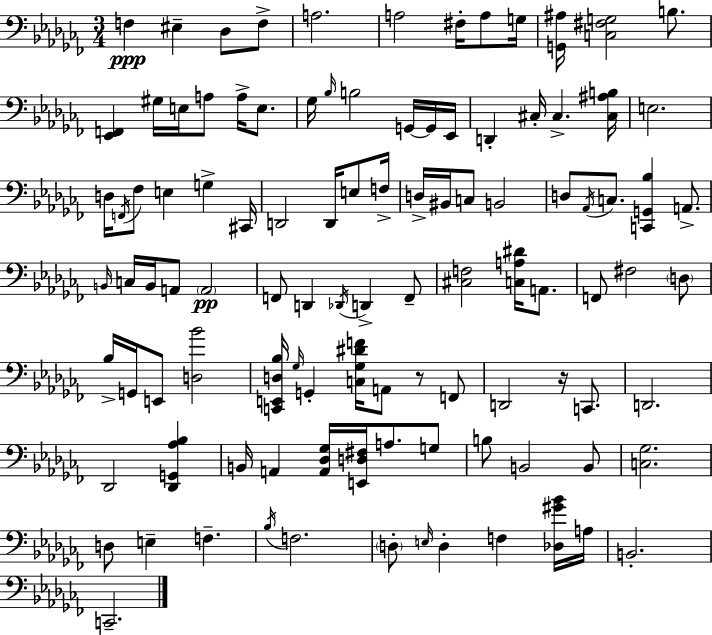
F3/q E#3/q Db3/e F3/e A3/h. A3/h F#3/s A3/e G3/s [G2,A#3]/s [C3,F#3,G3]/h B3/e. [Eb2,F2]/q G#3/s E3/s A3/e A3/s E3/e. Gb3/s {Bb3/s} B3/h G2/s G2/s Eb2/s D2/q C#3/s C#3/q. [C#3,A#3,B3]/s E3/h. D3/s {F2/s} Fb3/e E3/q G3/q C#2/s D2/h D2/s E3/e F3/s D3/s B#2/s C3/e B2/h D3/e {Ab2/s} C3/e. [C2,G2,Bb3]/q A2/e. {B2/s} C3/s B2/s A2/e A2/h F2/e D2/q {Db2/s} D2/q F2/e [C#3,F3]/h [C3,A3,D#4]/s A2/e. F2/e F#3/h D3/e Bb3/s G2/s E2/e [D3,Bb4]/h [C2,E2,D3,Bb3]/s {Gb3/s} G2/q [C3,Gb3,D#4,F4]/s A2/e R/e F2/e D2/h R/s C2/e. D2/h. Db2/h [Db2,G2,Ab3,Bb3]/q B2/s A2/q [A2,Db3,Gb3]/s [E2,D3,F#3]/s A3/e. G3/e B3/e B2/h B2/e [C3,Gb3]/h. D3/e E3/q F3/q. {Bb3/s} F3/h. D3/e {E3/s} D3/q F3/q [Db3,G#4,Bb4]/s A3/s B2/h. C2/h.